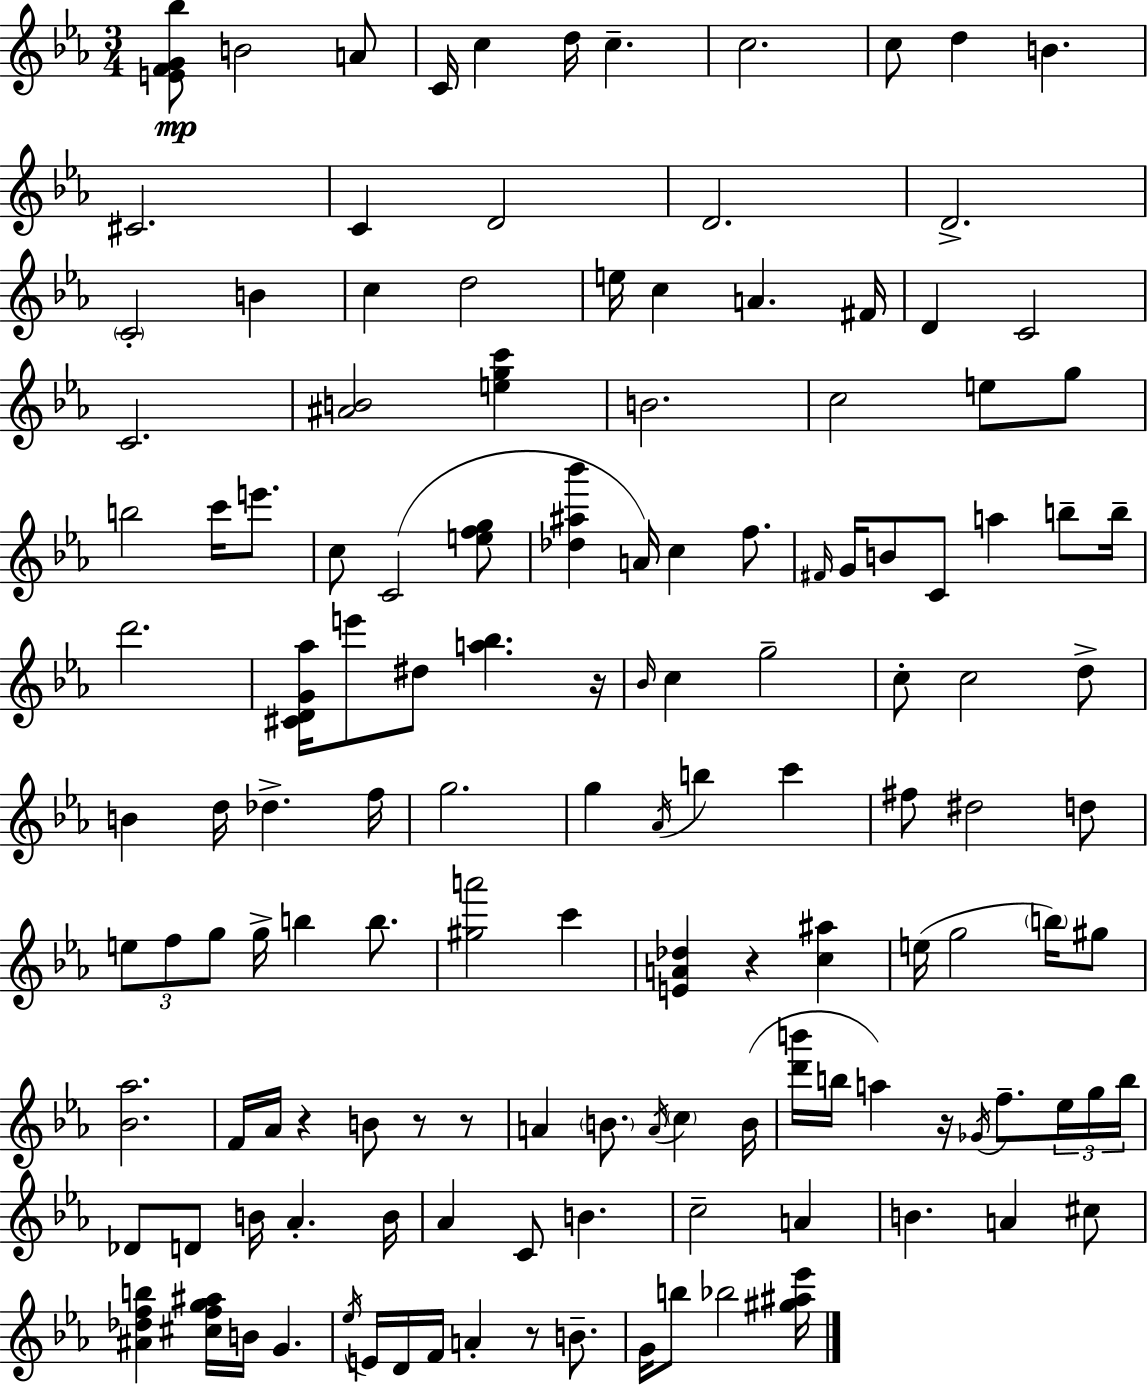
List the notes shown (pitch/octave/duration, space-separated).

[E4,F4,G4,Bb5]/e B4/h A4/e C4/s C5/q D5/s C5/q. C5/h. C5/e D5/q B4/q. C#4/h. C4/q D4/h D4/h. D4/h. C4/h B4/q C5/q D5/h E5/s C5/q A4/q. F#4/s D4/q C4/h C4/h. [A#4,B4]/h [E5,G5,C6]/q B4/h. C5/h E5/e G5/e B5/h C6/s E6/e. C5/e C4/h [E5,F5,G5]/e [Db5,A#5,Bb6]/q A4/s C5/q F5/e. {F#4/s} G4/s B4/e C4/e A5/q B5/e B5/s D6/h. [C#4,D4,G4,Ab5]/s E6/e D#5/e [A5,Bb5]/q. R/s {Bb4/s} C5/q G5/h C5/e C5/h D5/e B4/q D5/s Db5/q. F5/s G5/h. G5/q {Ab4/s} B5/q C6/q F#5/e D#5/h D5/e 3(E5/e F5/e G5/e) G5/s B5/q B5/e. [G#5,A6]/h C6/q [E4,A4,Db5]/q R/q [C5,A#5]/q E5/s G5/h B5/s G#5/e [Bb4,Ab5]/h. F4/s Ab4/s R/q B4/e R/e R/e A4/q B4/e. {A4/s} C5/q B4/s [D6,B6]/s B5/s A5/q R/s {Gb4/s} F5/e. 3(Eb5/s G5/s B5/s) Db4/e D4/e B4/s Ab4/q. B4/s Ab4/q C4/e B4/q. C5/h A4/q B4/q. A4/q C#5/e [A#4,Db5,F5,B5]/q [C#5,F5,G5,A#5]/s B4/s G4/q. {Eb5/s} E4/s D4/s F4/s A4/q R/e B4/e. G4/s B5/e Bb5/h [G#5,A#5,Eb6]/s